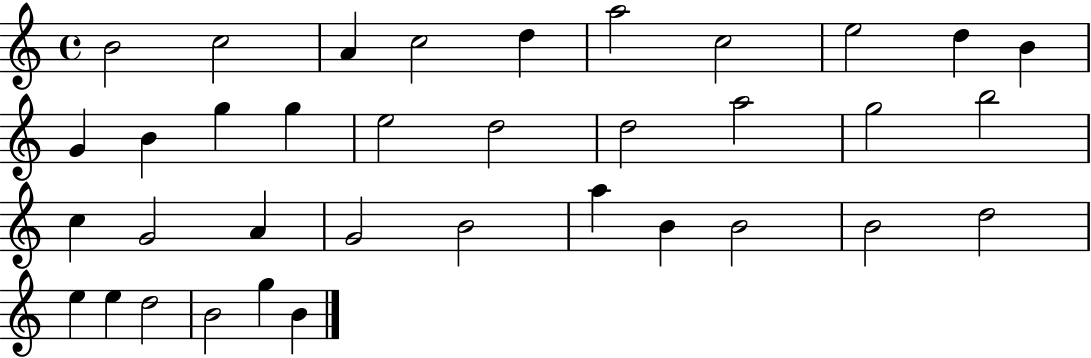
B4/h C5/h A4/q C5/h D5/q A5/h C5/h E5/h D5/q B4/q G4/q B4/q G5/q G5/q E5/h D5/h D5/h A5/h G5/h B5/h C5/q G4/h A4/q G4/h B4/h A5/q B4/q B4/h B4/h D5/h E5/q E5/q D5/h B4/h G5/q B4/q